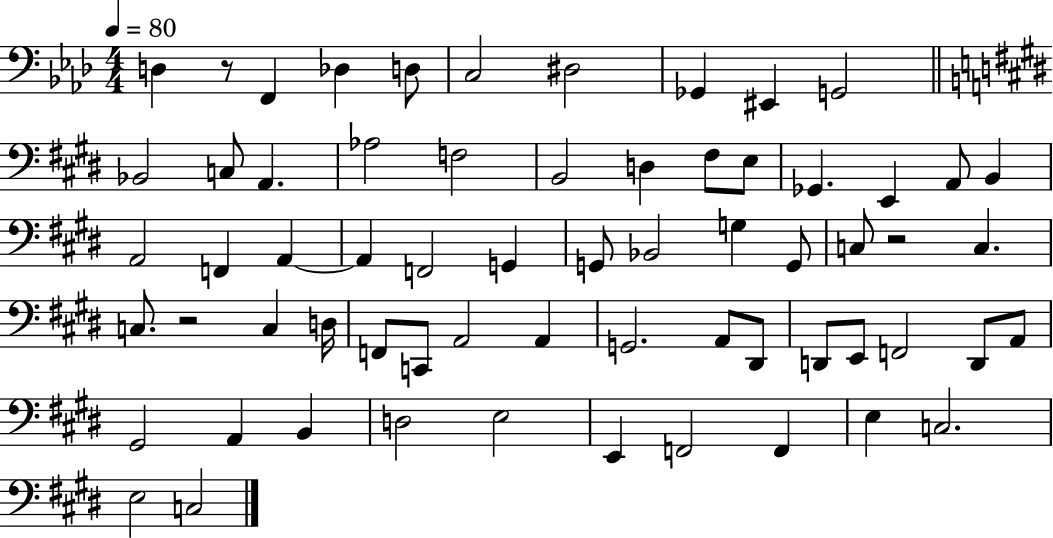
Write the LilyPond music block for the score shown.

{
  \clef bass
  \numericTimeSignature
  \time 4/4
  \key aes \major
  \tempo 4 = 80
  d4 r8 f,4 des4 d8 | c2 dis2 | ges,4 eis,4 g,2 | \bar "||" \break \key e \major bes,2 c8 a,4. | aes2 f2 | b,2 d4 fis8 e8 | ges,4. e,4 a,8 b,4 | \break a,2 f,4 a,4~ | a,4 f,2 g,4 | g,8 bes,2 g4 g,8 | c8 r2 c4. | \break c8. r2 c4 d16 | f,8 c,8 a,2 a,4 | g,2. a,8 dis,8 | d,8 e,8 f,2 d,8 a,8 | \break gis,2 a,4 b,4 | d2 e2 | e,4 f,2 f,4 | e4 c2. | \break e2 c2 | \bar "|."
}